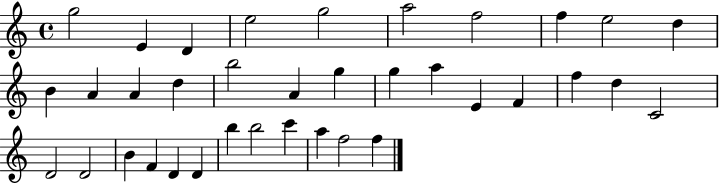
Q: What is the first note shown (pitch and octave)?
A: G5